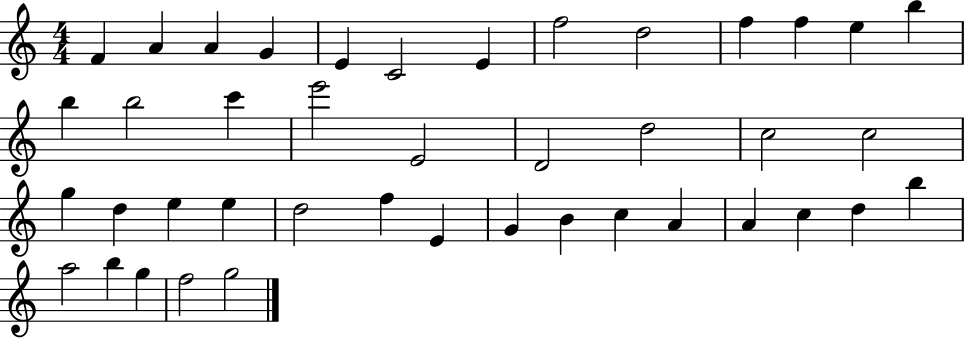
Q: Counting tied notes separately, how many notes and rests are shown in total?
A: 42